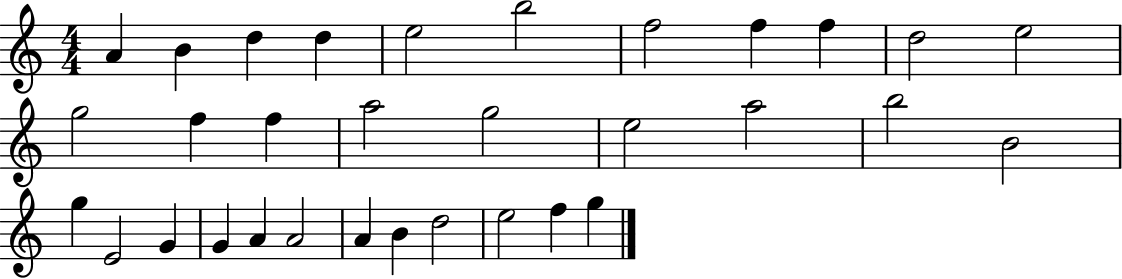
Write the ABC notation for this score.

X:1
T:
M:4/4
L:1/8
K:C
A2 B2 d2 d2 | e4 b4 | f4 f2 f2 | d4 e4 |
g4 f2 f2 | a4 g4 | e4 a4 | b4 B4 |
g2 E4 G2 | G2 A2 A4 | A2 B2 d4 | e4 f2 g2 |]